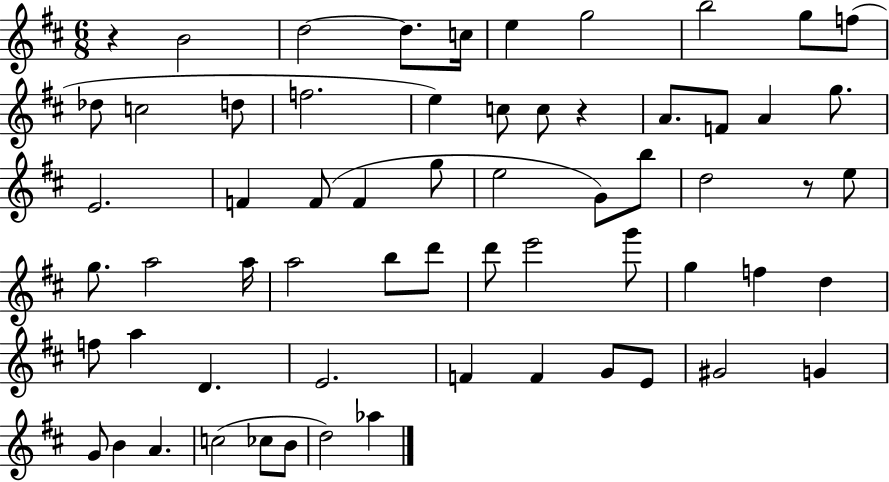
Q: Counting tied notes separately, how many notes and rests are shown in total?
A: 63